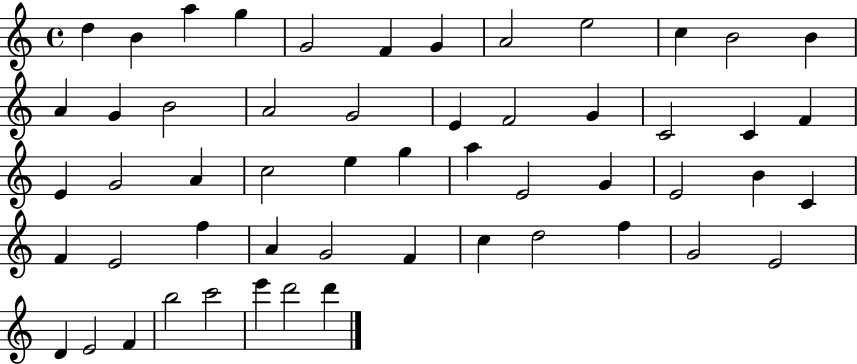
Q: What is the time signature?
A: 4/4